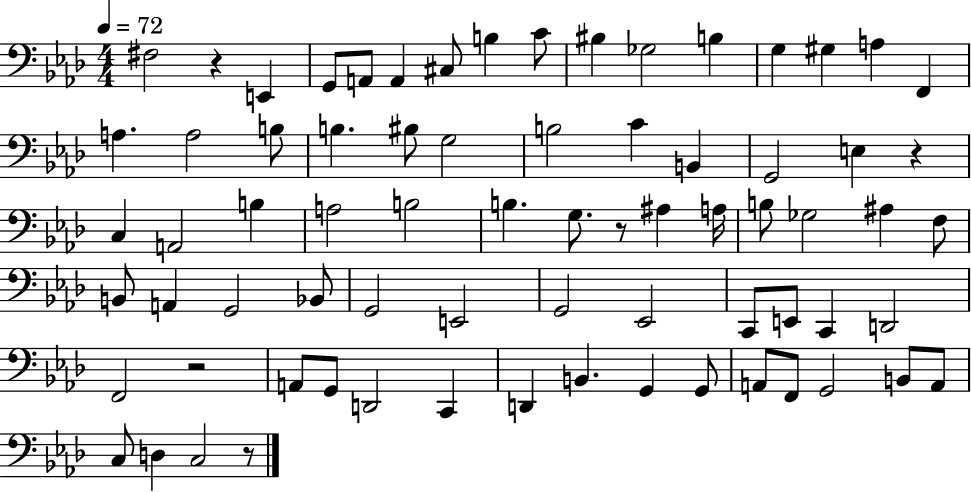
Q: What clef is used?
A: bass